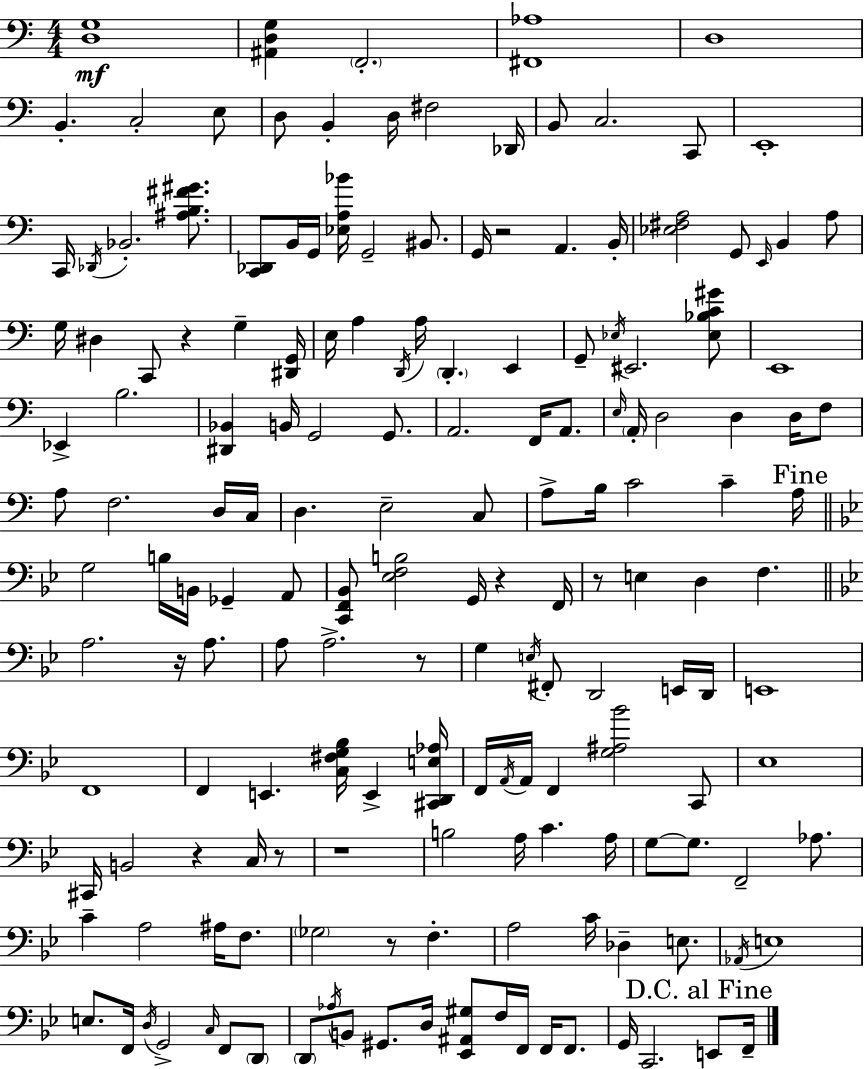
{
  \clef bass
  \numericTimeSignature
  \time 4/4
  \key c \major
  <d g>1\mf | <ais, d g>4 \parenthesize f,2.-. | <fis, aes>1 | d1 | \break b,4.-. c2-. e8 | d8 b,4-. d16 fis2 des,16 | b,8 c2. c,8 | e,1-. | \break c,16 \acciaccatura { des,16 } bes,2.-. <ais b fis' gis'>8. | <c, des,>8 b,16 g,16 <ees a bes'>16 g,2-- bis,8. | g,16 r2 a,4. b,16-. | <ees fis a>2 g,8 \grace { e,16 } b,4 a8 | \break g16 dis4 c,8 r4 g4-- <dis, g,>16 | e16 a4 \acciaccatura { d,16 } a16 \parenthesize d,4.-. e,4 | g,8-- \acciaccatura { ees16 } eis,2. <ees bes c' gis'>8 | e,1 | \break ees,4-> b2. | <dis, bes,>4 b,16 g,2 g,8. | a,2. f,16 a,8. | \grace { e16 } \parenthesize a,16-. d2 d4 d16 f8 | \break a8 f2. d16 c16 | d4. e2-- c8 | a8-> b16 c'2 c'4-- a16 | \once \override Score.RehearsalMark.break-visibility = #begin-of-line-invisible \once \override Score.RehearsalMark.self-alignment-X = #RIGHT \mark "Fine" \bar "||" \break \key bes \major g2 b16 b,16 ges,4-- a,8 | <c, f, bes,>8 <ees f b>2 g,16 r4 f,16 | r8 e4 d4 f4. | \bar "||" \break \key bes \major a2. r16 a8. | a8 a2.-> r8 | g4 \acciaccatura { e16 } fis,8-. d,2 e,16 d,16 | e,1 | \break f,1 | f,4 e,4. <c fis g bes>16 e,4-> <cis, d, e aes>16 | f,16 \acciaccatura { a,16 } a,16 f,4 <g ais bes'>2 c,8 | ees1 | \break cis,16 b,2 r4 c16 r8 | r1 | b2 a16 c'4. a16 | g8~ g8. f,2-- aes8. | \break c'4-- a2 ais16 f8. | \parenthesize ges2 r8 f4.-. | a2 c'16 des4-- e8. | \acciaccatura { aes,16 } e1 | \break e8. f,16 \acciaccatura { d16 } g,2-> \grace { c16 } f,8 \parenthesize d,8 | \parenthesize d,8 \acciaccatura { aes16 } b,8 gis,8. d16 <ees, ais, gis>8 f16 f,16 f,16 f,8. | g,16 c,2. e,8 f,16-- | \once \override Score.RehearsalMark.break-visibility = #begin-of-line-invisible \once \override Score.RehearsalMark.self-alignment-X = #RIGHT \mark "D.C. al Fine" \bar "|."
}